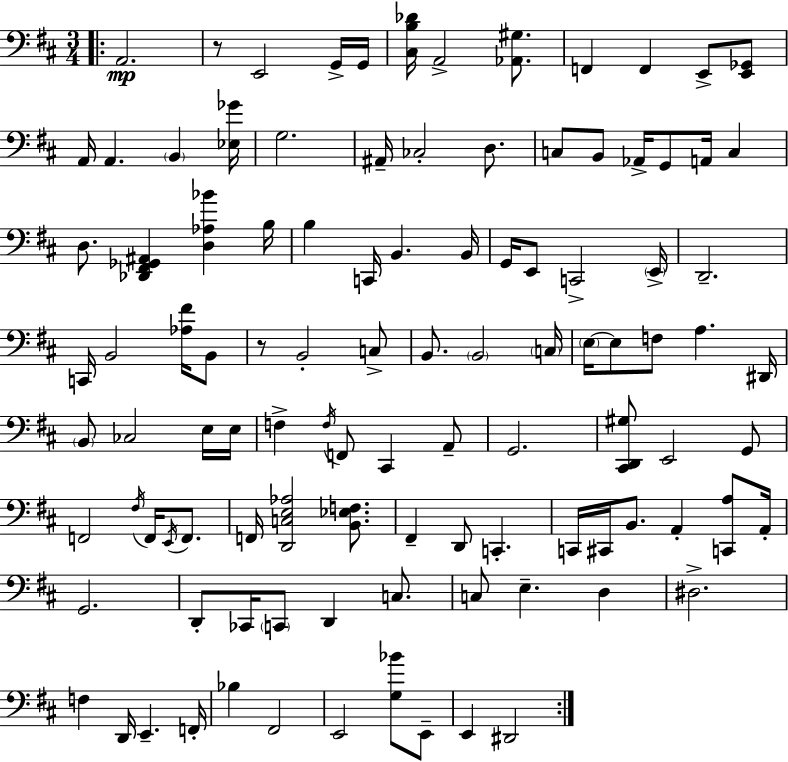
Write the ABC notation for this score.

X:1
T:
M:3/4
L:1/8
K:D clef=bass
|: !mp!A,,6 | z E,,4 !accent!G,,/2 G,,/2 | [C,B,_D]/2 !accent!A,,4 [_A,,^G,]3/2 | =F,,2 =F,,2 !accent!E,, [E,,_G,,] |
A,,/2 A,,3 B,,2 [_E,_G]/2 | G,6 | !tenuto!^A,,/2 ._C,4 D,3/2 | =C, B,, !accent!_A,,/2 G,, =A,,/2 =C,2 |
D,3/2 [_D,,F,,_G,,^A,,]2 [=D,_A,_B]2 =B,/2 | B,2 =C,,/2 B,,3 B,,/2 | G,,/2 E,, !accent!=C,,4 !accent!E,,/2 | !tenuto!D,,6 |
=C,,/2 B,,4 [_A,F]/2 B,, | z .B,,4 !accent!=C, | B,,3/2 B,,4 =C,/2 | E,/2- E, =F, A,3 ^D,,/2 |
B,, _C,4 E,/2 E,/2 | !accent!=F,2 {/=F,/2} =F,, C,,2 !tenuto!A,, | G,,6 | [C,,D,,^G,] E,,4 =G,, |
=F,,4 {/^F,/2} =F,,/2 {/E,,/2} =F,,3/2 | =F,,/2 [D,,=C,E,_A,]4 [B,,_E,=F,]3/2 | !tenuto!F,,2 D,, .=C,,3 | =C,,/2 ^C,,/2 B,,3/2 .A,,2 [=C,,A,] .A,,/2 |
G,,6 | .D,, _C,,/2 =C,, D,,2 =C,3/2 | =C, !tenuto!E,3 D,2 | !accent!^D,6 |
=F,2 D,,/2 !tenuto!E,,3 .=F,,/2 | _B,2 F,,4 | E,,4 [G,_B] !tenuto!E,, | E,,2 ^D,,4 :|